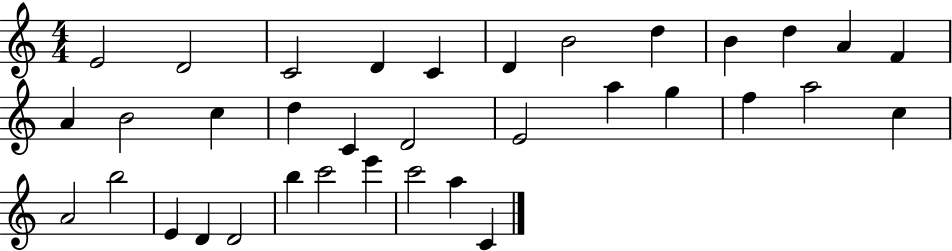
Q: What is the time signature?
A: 4/4